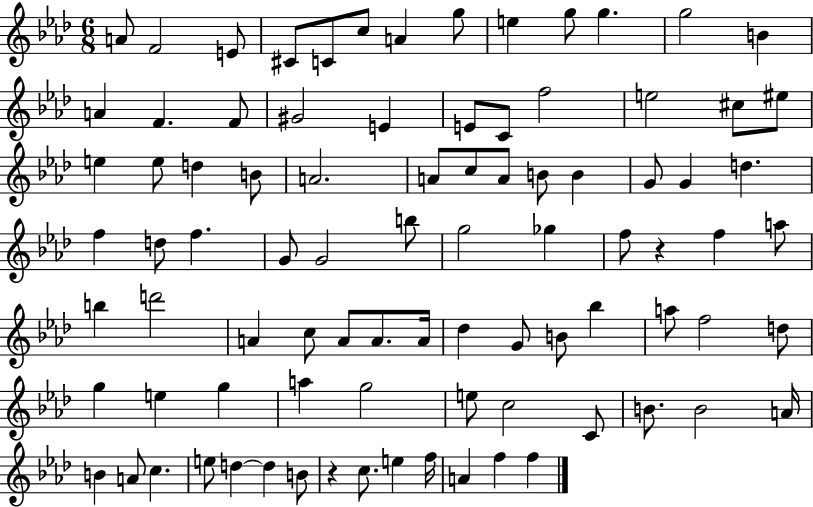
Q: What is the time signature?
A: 6/8